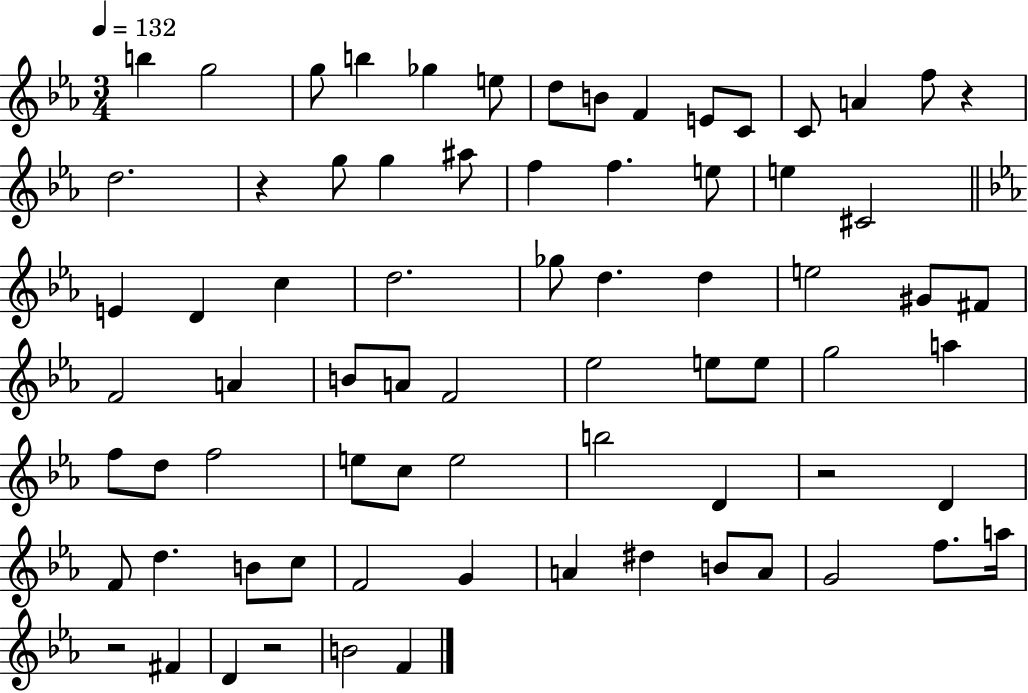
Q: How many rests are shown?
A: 5